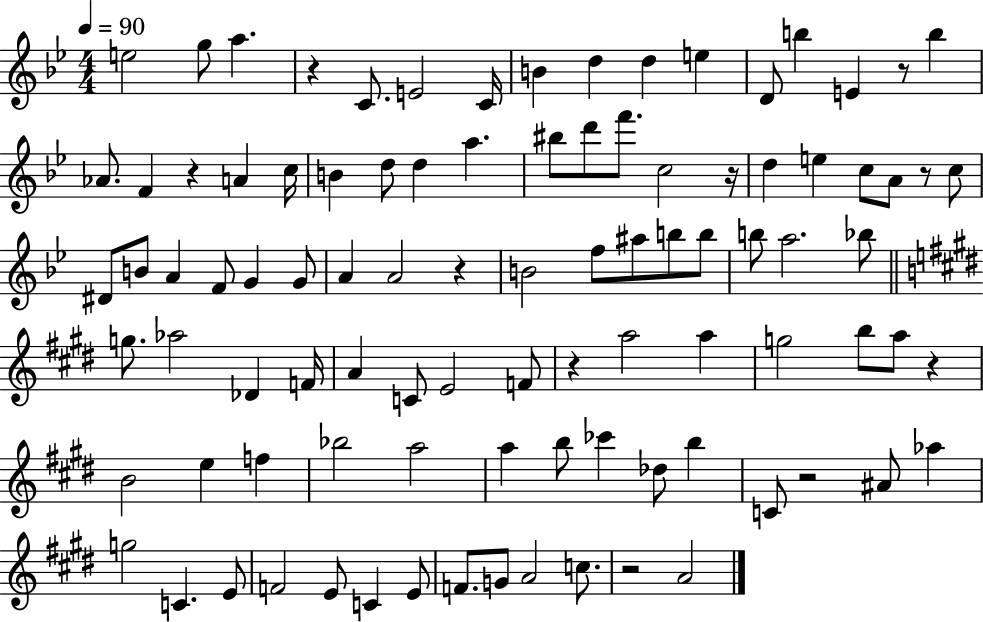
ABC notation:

X:1
T:
M:4/4
L:1/8
Q:1/4=90
K:Bb
=e4 g a3 | z2 C3/2 =E4 C/2 | =B2 d2 d2 =e2 | D =b2 =E2 z =b2 |
_A3/2 F2 z2 =A2 c/2 | =B2 d d2 a3 | ^b d' f'3/2 c4 z/2 | d2 =e2 c A z c |
^D =B A2 F G2 G | A2 A4 z2 | =B4 f ^a =b =b | =b a6 _b ||
K:E
=g3/2 _a4 _D2 =F/2 | A2 =C E4 =F | z2 a4 a2 | =g4 b a z2 |
B4 e2 =f2 | _b4 a4 | a2 b _c'2 _d b2 | =C z4 ^A _a2 |
=g4 =C3 E | =F4 E =C2 E | =F3/2 =G A4 =c3/2 | z4 A4 |]